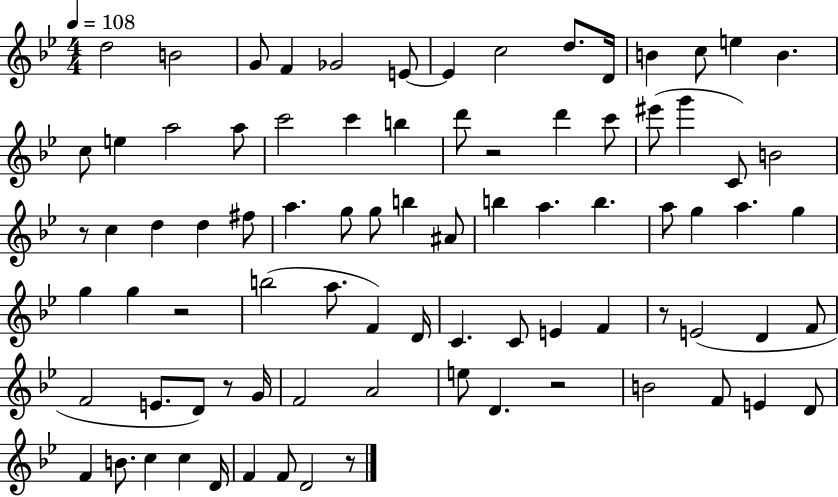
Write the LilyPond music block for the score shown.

{
  \clef treble
  \numericTimeSignature
  \time 4/4
  \key bes \major
  \tempo 4 = 108
  d''2 b'2 | g'8 f'4 ges'2 e'8~ | e'4 c''2 d''8. d'16 | b'4 c''8 e''4 b'4. | \break c''8 e''4 a''2 a''8 | c'''2 c'''4 b''4 | d'''8 r2 d'''4 c'''8 | eis'''8( g'''4 c'8) b'2 | \break r8 c''4 d''4 d''4 fis''8 | a''4. g''8 g''8 b''4 ais'8 | b''4 a''4. b''4. | a''8 g''4 a''4. g''4 | \break g''4 g''4 r2 | b''2( a''8. f'4) d'16 | c'4. c'8 e'4 f'4 | r8 e'2( d'4 f'8 | \break f'2 e'8. d'8) r8 g'16 | f'2 a'2 | e''8 d'4. r2 | b'2 f'8 e'4 d'8 | \break f'4 b'8. c''4 c''4 d'16 | f'4 f'8 d'2 r8 | \bar "|."
}